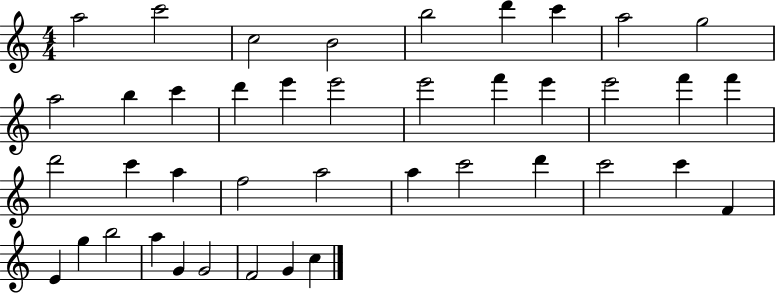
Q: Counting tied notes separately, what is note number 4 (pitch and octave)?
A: B4